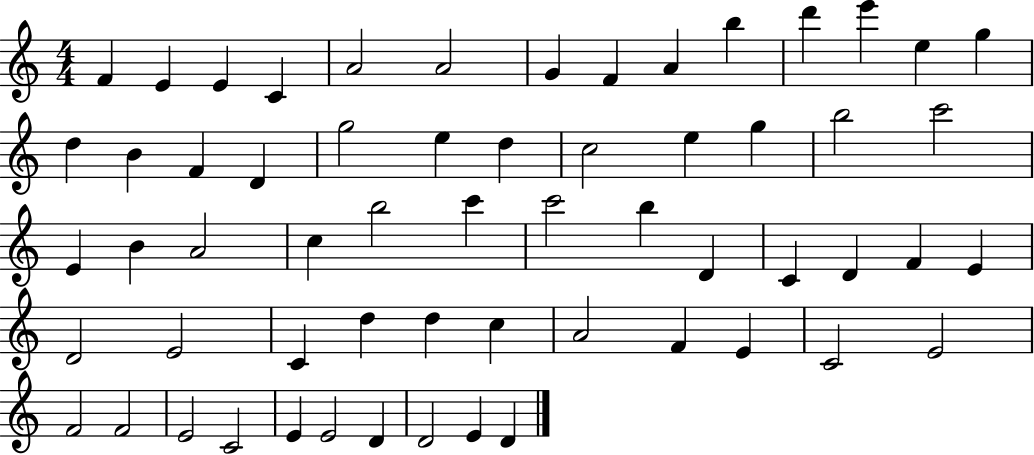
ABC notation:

X:1
T:
M:4/4
L:1/8
K:C
F2 E2 E2 C2 | A4 A4 | G2 F2 A2 b2 | d'2 e'2 e2 g2 |
d2 B2 F2 D2 | g4 e2 d2 | c4 e2 g2 | b4 c'4 |
E2 B2 A4 | c2 b4 c'2 | c'4 b2 D2 | C2 D2 F2 E2 |
D4 E4 | C2 d2 d2 c2 | A4 F2 E2 | C4 E4 |
F4 F4 | E4 C4 | E2 E4 D2 | D4 E2 D2 |]